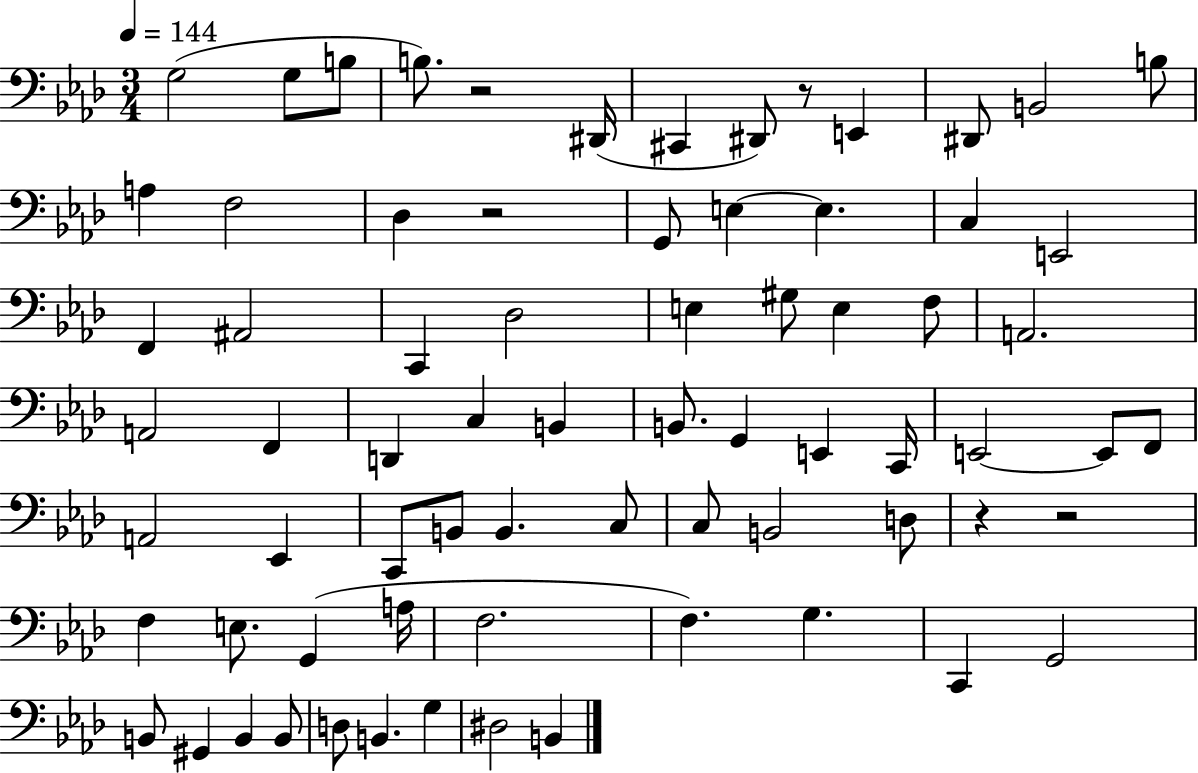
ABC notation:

X:1
T:
M:3/4
L:1/8
Q:1/4=144
K:Ab clef=bass
(G,4 G, =B, | =B,3/2) z4 (^D,,/2 | ^C,,2 ^D,,) z =E,,2 | ^D,, =B,,4 =B, |
=A,2 F,4 | D,2 z4 | G,, =E,2- =E,3 | C,2 =E,,4 |
F,,2 ^A,,4 | C,,2 D,4 | =E,2 ^G, =E,2 F, | =A,,6 |
=A,,4 F,,2 | =D,,2 C,2 =B,,2 | =B,,3/2 G,,2 =E,,2 C,,/2 | =E,,4- =E,, F,, |
=A,,4 E,,2 | C,, =B,, =B,,3 C, | C, =B,,4 =D, | z2 z4 |
F,2 =E,3/2 (G,,2 =A,/2 | F,6 | F,3) G,3 | C,,2 G,,4 |
=B,, ^G,,2 =B,,2 =B,, | =D, =B,,3 G,2 | ^D,4 =B,,2 |]